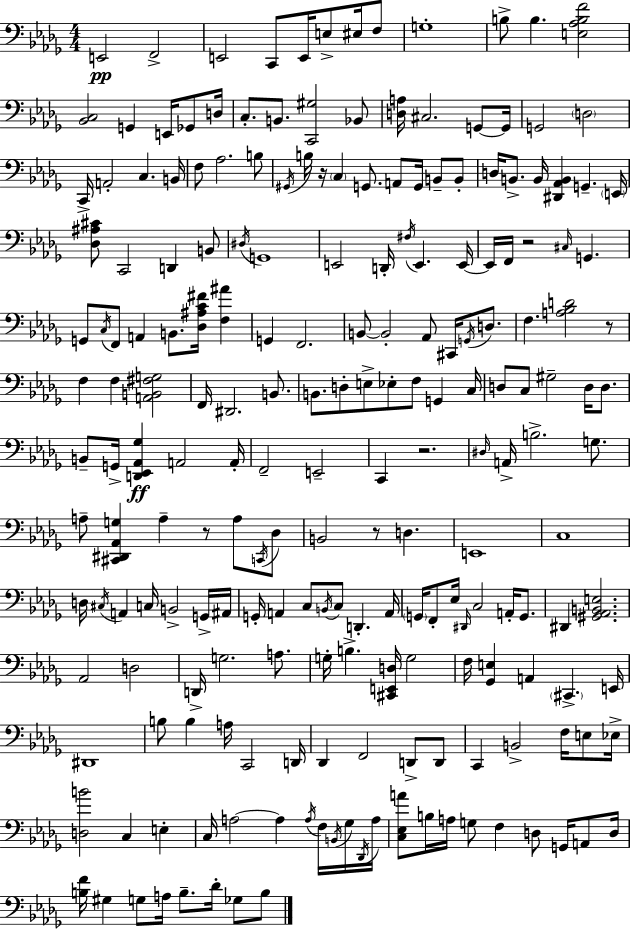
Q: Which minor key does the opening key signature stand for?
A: Bb minor